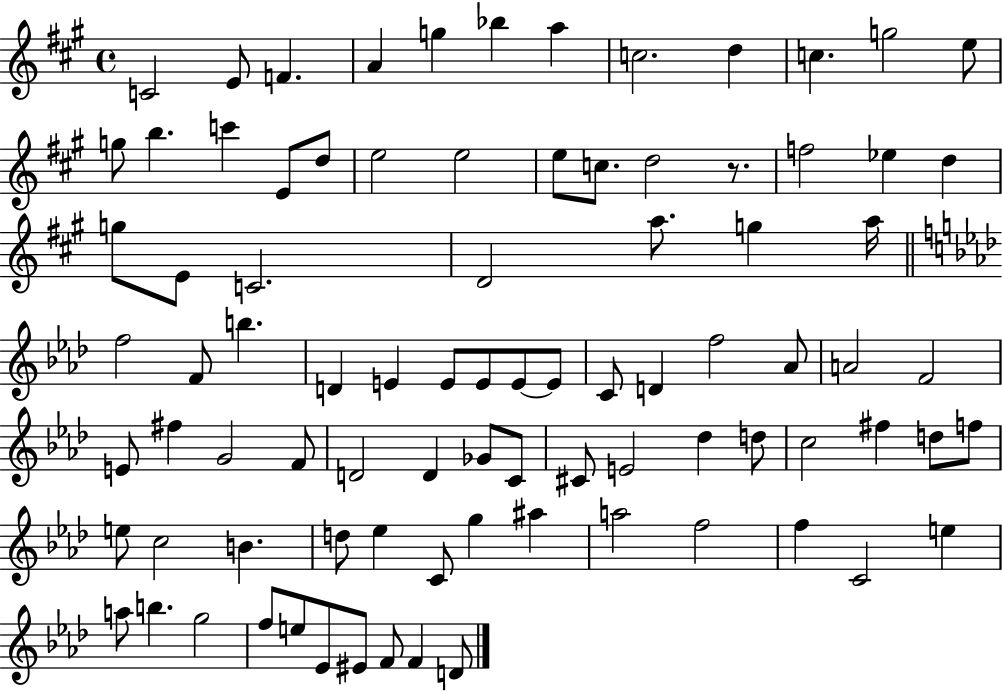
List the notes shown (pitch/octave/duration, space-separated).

C4/h E4/e F4/q. A4/q G5/q Bb5/q A5/q C5/h. D5/q C5/q. G5/h E5/e G5/e B5/q. C6/q E4/e D5/e E5/h E5/h E5/e C5/e. D5/h R/e. F5/h Eb5/q D5/q G5/e E4/e C4/h. D4/h A5/e. G5/q A5/s F5/h F4/e B5/q. D4/q E4/q E4/e E4/e E4/e E4/e C4/e D4/q F5/h Ab4/e A4/h F4/h E4/e F#5/q G4/h F4/e D4/h D4/q Gb4/e C4/e C#4/e E4/h Db5/q D5/e C5/h F#5/q D5/e F5/e E5/e C5/h B4/q. D5/e Eb5/q C4/e G5/q A#5/q A5/h F5/h F5/q C4/h E5/q A5/e B5/q. G5/h F5/e E5/e Eb4/e E#4/e F4/e F4/q D4/e